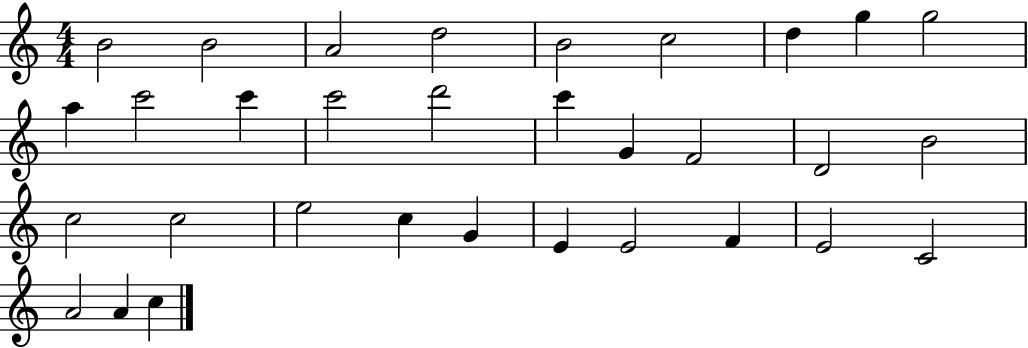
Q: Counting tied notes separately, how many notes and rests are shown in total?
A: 32